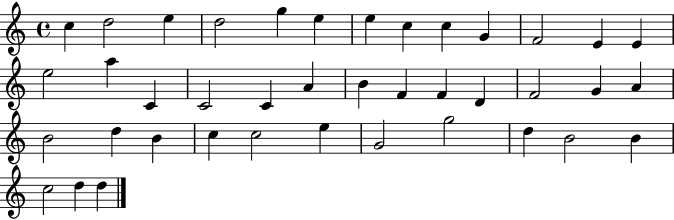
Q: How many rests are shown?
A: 0